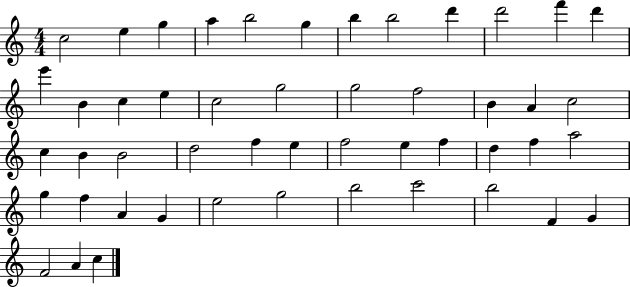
C5/h E5/q G5/q A5/q B5/h G5/q B5/q B5/h D6/q D6/h F6/q D6/q E6/q B4/q C5/q E5/q C5/h G5/h G5/h F5/h B4/q A4/q C5/h C5/q B4/q B4/h D5/h F5/q E5/q F5/h E5/q F5/q D5/q F5/q A5/h G5/q F5/q A4/q G4/q E5/h G5/h B5/h C6/h B5/h F4/q G4/q F4/h A4/q C5/q